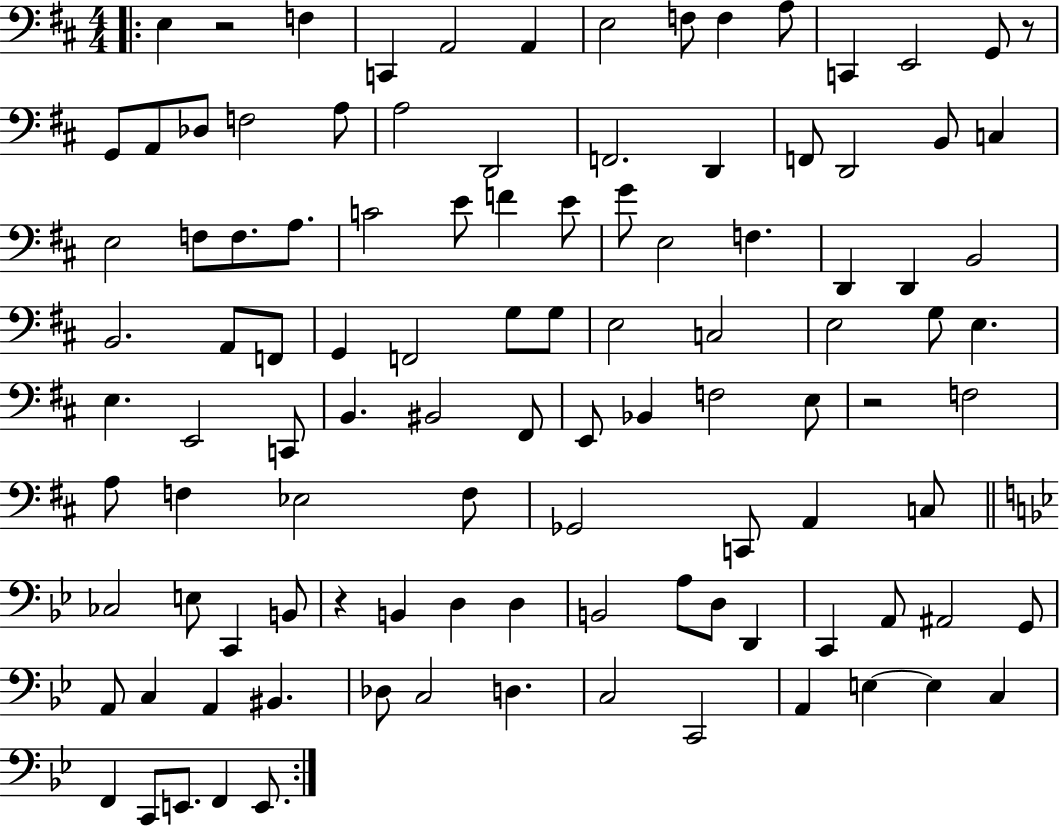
E3/q R/h F3/q C2/q A2/h A2/q E3/h F3/e F3/q A3/e C2/q E2/h G2/e R/e G2/e A2/e Db3/e F3/h A3/e A3/h D2/h F2/h. D2/q F2/e D2/h B2/e C3/q E3/h F3/e F3/e. A3/e. C4/h E4/e F4/q E4/e G4/e E3/h F3/q. D2/q D2/q B2/h B2/h. A2/e F2/e G2/q F2/h G3/e G3/e E3/h C3/h E3/h G3/e E3/q. E3/q. E2/h C2/e B2/q. B#2/h F#2/e E2/e Bb2/q F3/h E3/e R/h F3/h A3/e F3/q Eb3/h F3/e Gb2/h C2/e A2/q C3/e Cb3/h E3/e C2/q B2/e R/q B2/q D3/q D3/q B2/h A3/e D3/e D2/q C2/q A2/e A#2/h G2/e A2/e C3/q A2/q B#2/q. Db3/e C3/h D3/q. C3/h C2/h A2/q E3/q E3/q C3/q F2/q C2/e E2/e. F2/q E2/e.